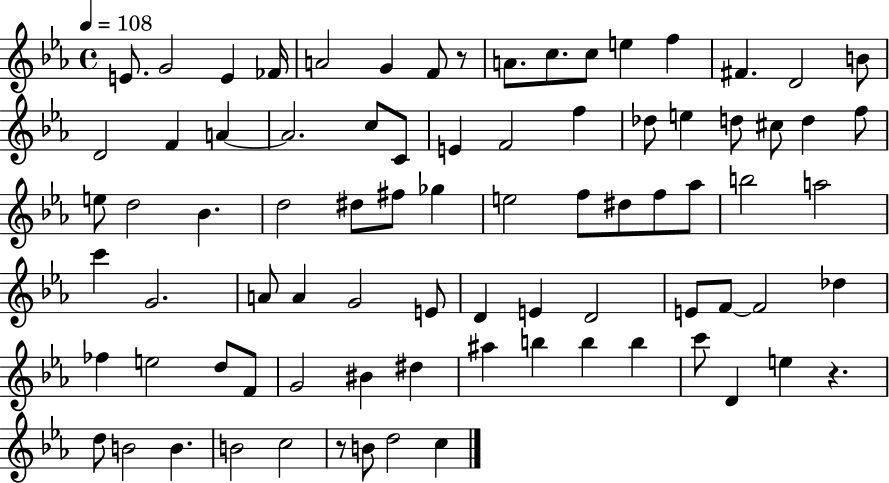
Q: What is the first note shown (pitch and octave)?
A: E4